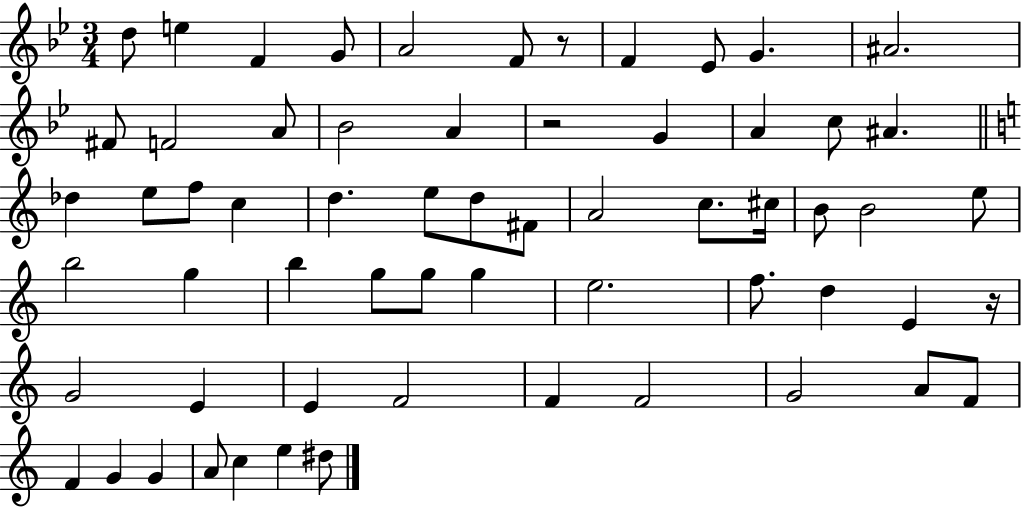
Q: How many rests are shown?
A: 3